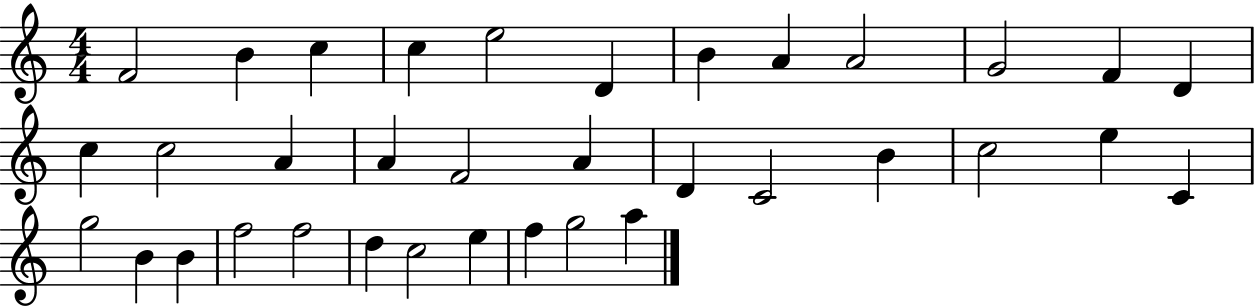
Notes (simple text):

F4/h B4/q C5/q C5/q E5/h D4/q B4/q A4/q A4/h G4/h F4/q D4/q C5/q C5/h A4/q A4/q F4/h A4/q D4/q C4/h B4/q C5/h E5/q C4/q G5/h B4/q B4/q F5/h F5/h D5/q C5/h E5/q F5/q G5/h A5/q